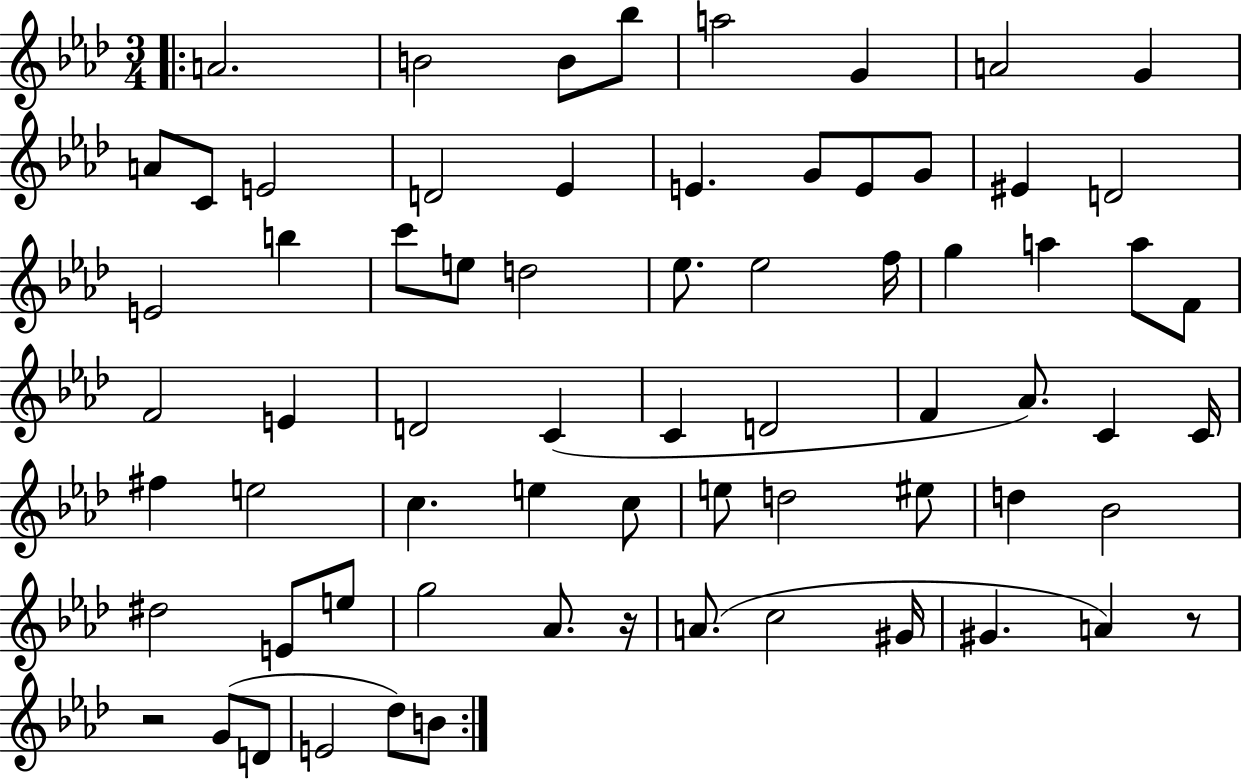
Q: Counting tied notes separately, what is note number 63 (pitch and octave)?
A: D4